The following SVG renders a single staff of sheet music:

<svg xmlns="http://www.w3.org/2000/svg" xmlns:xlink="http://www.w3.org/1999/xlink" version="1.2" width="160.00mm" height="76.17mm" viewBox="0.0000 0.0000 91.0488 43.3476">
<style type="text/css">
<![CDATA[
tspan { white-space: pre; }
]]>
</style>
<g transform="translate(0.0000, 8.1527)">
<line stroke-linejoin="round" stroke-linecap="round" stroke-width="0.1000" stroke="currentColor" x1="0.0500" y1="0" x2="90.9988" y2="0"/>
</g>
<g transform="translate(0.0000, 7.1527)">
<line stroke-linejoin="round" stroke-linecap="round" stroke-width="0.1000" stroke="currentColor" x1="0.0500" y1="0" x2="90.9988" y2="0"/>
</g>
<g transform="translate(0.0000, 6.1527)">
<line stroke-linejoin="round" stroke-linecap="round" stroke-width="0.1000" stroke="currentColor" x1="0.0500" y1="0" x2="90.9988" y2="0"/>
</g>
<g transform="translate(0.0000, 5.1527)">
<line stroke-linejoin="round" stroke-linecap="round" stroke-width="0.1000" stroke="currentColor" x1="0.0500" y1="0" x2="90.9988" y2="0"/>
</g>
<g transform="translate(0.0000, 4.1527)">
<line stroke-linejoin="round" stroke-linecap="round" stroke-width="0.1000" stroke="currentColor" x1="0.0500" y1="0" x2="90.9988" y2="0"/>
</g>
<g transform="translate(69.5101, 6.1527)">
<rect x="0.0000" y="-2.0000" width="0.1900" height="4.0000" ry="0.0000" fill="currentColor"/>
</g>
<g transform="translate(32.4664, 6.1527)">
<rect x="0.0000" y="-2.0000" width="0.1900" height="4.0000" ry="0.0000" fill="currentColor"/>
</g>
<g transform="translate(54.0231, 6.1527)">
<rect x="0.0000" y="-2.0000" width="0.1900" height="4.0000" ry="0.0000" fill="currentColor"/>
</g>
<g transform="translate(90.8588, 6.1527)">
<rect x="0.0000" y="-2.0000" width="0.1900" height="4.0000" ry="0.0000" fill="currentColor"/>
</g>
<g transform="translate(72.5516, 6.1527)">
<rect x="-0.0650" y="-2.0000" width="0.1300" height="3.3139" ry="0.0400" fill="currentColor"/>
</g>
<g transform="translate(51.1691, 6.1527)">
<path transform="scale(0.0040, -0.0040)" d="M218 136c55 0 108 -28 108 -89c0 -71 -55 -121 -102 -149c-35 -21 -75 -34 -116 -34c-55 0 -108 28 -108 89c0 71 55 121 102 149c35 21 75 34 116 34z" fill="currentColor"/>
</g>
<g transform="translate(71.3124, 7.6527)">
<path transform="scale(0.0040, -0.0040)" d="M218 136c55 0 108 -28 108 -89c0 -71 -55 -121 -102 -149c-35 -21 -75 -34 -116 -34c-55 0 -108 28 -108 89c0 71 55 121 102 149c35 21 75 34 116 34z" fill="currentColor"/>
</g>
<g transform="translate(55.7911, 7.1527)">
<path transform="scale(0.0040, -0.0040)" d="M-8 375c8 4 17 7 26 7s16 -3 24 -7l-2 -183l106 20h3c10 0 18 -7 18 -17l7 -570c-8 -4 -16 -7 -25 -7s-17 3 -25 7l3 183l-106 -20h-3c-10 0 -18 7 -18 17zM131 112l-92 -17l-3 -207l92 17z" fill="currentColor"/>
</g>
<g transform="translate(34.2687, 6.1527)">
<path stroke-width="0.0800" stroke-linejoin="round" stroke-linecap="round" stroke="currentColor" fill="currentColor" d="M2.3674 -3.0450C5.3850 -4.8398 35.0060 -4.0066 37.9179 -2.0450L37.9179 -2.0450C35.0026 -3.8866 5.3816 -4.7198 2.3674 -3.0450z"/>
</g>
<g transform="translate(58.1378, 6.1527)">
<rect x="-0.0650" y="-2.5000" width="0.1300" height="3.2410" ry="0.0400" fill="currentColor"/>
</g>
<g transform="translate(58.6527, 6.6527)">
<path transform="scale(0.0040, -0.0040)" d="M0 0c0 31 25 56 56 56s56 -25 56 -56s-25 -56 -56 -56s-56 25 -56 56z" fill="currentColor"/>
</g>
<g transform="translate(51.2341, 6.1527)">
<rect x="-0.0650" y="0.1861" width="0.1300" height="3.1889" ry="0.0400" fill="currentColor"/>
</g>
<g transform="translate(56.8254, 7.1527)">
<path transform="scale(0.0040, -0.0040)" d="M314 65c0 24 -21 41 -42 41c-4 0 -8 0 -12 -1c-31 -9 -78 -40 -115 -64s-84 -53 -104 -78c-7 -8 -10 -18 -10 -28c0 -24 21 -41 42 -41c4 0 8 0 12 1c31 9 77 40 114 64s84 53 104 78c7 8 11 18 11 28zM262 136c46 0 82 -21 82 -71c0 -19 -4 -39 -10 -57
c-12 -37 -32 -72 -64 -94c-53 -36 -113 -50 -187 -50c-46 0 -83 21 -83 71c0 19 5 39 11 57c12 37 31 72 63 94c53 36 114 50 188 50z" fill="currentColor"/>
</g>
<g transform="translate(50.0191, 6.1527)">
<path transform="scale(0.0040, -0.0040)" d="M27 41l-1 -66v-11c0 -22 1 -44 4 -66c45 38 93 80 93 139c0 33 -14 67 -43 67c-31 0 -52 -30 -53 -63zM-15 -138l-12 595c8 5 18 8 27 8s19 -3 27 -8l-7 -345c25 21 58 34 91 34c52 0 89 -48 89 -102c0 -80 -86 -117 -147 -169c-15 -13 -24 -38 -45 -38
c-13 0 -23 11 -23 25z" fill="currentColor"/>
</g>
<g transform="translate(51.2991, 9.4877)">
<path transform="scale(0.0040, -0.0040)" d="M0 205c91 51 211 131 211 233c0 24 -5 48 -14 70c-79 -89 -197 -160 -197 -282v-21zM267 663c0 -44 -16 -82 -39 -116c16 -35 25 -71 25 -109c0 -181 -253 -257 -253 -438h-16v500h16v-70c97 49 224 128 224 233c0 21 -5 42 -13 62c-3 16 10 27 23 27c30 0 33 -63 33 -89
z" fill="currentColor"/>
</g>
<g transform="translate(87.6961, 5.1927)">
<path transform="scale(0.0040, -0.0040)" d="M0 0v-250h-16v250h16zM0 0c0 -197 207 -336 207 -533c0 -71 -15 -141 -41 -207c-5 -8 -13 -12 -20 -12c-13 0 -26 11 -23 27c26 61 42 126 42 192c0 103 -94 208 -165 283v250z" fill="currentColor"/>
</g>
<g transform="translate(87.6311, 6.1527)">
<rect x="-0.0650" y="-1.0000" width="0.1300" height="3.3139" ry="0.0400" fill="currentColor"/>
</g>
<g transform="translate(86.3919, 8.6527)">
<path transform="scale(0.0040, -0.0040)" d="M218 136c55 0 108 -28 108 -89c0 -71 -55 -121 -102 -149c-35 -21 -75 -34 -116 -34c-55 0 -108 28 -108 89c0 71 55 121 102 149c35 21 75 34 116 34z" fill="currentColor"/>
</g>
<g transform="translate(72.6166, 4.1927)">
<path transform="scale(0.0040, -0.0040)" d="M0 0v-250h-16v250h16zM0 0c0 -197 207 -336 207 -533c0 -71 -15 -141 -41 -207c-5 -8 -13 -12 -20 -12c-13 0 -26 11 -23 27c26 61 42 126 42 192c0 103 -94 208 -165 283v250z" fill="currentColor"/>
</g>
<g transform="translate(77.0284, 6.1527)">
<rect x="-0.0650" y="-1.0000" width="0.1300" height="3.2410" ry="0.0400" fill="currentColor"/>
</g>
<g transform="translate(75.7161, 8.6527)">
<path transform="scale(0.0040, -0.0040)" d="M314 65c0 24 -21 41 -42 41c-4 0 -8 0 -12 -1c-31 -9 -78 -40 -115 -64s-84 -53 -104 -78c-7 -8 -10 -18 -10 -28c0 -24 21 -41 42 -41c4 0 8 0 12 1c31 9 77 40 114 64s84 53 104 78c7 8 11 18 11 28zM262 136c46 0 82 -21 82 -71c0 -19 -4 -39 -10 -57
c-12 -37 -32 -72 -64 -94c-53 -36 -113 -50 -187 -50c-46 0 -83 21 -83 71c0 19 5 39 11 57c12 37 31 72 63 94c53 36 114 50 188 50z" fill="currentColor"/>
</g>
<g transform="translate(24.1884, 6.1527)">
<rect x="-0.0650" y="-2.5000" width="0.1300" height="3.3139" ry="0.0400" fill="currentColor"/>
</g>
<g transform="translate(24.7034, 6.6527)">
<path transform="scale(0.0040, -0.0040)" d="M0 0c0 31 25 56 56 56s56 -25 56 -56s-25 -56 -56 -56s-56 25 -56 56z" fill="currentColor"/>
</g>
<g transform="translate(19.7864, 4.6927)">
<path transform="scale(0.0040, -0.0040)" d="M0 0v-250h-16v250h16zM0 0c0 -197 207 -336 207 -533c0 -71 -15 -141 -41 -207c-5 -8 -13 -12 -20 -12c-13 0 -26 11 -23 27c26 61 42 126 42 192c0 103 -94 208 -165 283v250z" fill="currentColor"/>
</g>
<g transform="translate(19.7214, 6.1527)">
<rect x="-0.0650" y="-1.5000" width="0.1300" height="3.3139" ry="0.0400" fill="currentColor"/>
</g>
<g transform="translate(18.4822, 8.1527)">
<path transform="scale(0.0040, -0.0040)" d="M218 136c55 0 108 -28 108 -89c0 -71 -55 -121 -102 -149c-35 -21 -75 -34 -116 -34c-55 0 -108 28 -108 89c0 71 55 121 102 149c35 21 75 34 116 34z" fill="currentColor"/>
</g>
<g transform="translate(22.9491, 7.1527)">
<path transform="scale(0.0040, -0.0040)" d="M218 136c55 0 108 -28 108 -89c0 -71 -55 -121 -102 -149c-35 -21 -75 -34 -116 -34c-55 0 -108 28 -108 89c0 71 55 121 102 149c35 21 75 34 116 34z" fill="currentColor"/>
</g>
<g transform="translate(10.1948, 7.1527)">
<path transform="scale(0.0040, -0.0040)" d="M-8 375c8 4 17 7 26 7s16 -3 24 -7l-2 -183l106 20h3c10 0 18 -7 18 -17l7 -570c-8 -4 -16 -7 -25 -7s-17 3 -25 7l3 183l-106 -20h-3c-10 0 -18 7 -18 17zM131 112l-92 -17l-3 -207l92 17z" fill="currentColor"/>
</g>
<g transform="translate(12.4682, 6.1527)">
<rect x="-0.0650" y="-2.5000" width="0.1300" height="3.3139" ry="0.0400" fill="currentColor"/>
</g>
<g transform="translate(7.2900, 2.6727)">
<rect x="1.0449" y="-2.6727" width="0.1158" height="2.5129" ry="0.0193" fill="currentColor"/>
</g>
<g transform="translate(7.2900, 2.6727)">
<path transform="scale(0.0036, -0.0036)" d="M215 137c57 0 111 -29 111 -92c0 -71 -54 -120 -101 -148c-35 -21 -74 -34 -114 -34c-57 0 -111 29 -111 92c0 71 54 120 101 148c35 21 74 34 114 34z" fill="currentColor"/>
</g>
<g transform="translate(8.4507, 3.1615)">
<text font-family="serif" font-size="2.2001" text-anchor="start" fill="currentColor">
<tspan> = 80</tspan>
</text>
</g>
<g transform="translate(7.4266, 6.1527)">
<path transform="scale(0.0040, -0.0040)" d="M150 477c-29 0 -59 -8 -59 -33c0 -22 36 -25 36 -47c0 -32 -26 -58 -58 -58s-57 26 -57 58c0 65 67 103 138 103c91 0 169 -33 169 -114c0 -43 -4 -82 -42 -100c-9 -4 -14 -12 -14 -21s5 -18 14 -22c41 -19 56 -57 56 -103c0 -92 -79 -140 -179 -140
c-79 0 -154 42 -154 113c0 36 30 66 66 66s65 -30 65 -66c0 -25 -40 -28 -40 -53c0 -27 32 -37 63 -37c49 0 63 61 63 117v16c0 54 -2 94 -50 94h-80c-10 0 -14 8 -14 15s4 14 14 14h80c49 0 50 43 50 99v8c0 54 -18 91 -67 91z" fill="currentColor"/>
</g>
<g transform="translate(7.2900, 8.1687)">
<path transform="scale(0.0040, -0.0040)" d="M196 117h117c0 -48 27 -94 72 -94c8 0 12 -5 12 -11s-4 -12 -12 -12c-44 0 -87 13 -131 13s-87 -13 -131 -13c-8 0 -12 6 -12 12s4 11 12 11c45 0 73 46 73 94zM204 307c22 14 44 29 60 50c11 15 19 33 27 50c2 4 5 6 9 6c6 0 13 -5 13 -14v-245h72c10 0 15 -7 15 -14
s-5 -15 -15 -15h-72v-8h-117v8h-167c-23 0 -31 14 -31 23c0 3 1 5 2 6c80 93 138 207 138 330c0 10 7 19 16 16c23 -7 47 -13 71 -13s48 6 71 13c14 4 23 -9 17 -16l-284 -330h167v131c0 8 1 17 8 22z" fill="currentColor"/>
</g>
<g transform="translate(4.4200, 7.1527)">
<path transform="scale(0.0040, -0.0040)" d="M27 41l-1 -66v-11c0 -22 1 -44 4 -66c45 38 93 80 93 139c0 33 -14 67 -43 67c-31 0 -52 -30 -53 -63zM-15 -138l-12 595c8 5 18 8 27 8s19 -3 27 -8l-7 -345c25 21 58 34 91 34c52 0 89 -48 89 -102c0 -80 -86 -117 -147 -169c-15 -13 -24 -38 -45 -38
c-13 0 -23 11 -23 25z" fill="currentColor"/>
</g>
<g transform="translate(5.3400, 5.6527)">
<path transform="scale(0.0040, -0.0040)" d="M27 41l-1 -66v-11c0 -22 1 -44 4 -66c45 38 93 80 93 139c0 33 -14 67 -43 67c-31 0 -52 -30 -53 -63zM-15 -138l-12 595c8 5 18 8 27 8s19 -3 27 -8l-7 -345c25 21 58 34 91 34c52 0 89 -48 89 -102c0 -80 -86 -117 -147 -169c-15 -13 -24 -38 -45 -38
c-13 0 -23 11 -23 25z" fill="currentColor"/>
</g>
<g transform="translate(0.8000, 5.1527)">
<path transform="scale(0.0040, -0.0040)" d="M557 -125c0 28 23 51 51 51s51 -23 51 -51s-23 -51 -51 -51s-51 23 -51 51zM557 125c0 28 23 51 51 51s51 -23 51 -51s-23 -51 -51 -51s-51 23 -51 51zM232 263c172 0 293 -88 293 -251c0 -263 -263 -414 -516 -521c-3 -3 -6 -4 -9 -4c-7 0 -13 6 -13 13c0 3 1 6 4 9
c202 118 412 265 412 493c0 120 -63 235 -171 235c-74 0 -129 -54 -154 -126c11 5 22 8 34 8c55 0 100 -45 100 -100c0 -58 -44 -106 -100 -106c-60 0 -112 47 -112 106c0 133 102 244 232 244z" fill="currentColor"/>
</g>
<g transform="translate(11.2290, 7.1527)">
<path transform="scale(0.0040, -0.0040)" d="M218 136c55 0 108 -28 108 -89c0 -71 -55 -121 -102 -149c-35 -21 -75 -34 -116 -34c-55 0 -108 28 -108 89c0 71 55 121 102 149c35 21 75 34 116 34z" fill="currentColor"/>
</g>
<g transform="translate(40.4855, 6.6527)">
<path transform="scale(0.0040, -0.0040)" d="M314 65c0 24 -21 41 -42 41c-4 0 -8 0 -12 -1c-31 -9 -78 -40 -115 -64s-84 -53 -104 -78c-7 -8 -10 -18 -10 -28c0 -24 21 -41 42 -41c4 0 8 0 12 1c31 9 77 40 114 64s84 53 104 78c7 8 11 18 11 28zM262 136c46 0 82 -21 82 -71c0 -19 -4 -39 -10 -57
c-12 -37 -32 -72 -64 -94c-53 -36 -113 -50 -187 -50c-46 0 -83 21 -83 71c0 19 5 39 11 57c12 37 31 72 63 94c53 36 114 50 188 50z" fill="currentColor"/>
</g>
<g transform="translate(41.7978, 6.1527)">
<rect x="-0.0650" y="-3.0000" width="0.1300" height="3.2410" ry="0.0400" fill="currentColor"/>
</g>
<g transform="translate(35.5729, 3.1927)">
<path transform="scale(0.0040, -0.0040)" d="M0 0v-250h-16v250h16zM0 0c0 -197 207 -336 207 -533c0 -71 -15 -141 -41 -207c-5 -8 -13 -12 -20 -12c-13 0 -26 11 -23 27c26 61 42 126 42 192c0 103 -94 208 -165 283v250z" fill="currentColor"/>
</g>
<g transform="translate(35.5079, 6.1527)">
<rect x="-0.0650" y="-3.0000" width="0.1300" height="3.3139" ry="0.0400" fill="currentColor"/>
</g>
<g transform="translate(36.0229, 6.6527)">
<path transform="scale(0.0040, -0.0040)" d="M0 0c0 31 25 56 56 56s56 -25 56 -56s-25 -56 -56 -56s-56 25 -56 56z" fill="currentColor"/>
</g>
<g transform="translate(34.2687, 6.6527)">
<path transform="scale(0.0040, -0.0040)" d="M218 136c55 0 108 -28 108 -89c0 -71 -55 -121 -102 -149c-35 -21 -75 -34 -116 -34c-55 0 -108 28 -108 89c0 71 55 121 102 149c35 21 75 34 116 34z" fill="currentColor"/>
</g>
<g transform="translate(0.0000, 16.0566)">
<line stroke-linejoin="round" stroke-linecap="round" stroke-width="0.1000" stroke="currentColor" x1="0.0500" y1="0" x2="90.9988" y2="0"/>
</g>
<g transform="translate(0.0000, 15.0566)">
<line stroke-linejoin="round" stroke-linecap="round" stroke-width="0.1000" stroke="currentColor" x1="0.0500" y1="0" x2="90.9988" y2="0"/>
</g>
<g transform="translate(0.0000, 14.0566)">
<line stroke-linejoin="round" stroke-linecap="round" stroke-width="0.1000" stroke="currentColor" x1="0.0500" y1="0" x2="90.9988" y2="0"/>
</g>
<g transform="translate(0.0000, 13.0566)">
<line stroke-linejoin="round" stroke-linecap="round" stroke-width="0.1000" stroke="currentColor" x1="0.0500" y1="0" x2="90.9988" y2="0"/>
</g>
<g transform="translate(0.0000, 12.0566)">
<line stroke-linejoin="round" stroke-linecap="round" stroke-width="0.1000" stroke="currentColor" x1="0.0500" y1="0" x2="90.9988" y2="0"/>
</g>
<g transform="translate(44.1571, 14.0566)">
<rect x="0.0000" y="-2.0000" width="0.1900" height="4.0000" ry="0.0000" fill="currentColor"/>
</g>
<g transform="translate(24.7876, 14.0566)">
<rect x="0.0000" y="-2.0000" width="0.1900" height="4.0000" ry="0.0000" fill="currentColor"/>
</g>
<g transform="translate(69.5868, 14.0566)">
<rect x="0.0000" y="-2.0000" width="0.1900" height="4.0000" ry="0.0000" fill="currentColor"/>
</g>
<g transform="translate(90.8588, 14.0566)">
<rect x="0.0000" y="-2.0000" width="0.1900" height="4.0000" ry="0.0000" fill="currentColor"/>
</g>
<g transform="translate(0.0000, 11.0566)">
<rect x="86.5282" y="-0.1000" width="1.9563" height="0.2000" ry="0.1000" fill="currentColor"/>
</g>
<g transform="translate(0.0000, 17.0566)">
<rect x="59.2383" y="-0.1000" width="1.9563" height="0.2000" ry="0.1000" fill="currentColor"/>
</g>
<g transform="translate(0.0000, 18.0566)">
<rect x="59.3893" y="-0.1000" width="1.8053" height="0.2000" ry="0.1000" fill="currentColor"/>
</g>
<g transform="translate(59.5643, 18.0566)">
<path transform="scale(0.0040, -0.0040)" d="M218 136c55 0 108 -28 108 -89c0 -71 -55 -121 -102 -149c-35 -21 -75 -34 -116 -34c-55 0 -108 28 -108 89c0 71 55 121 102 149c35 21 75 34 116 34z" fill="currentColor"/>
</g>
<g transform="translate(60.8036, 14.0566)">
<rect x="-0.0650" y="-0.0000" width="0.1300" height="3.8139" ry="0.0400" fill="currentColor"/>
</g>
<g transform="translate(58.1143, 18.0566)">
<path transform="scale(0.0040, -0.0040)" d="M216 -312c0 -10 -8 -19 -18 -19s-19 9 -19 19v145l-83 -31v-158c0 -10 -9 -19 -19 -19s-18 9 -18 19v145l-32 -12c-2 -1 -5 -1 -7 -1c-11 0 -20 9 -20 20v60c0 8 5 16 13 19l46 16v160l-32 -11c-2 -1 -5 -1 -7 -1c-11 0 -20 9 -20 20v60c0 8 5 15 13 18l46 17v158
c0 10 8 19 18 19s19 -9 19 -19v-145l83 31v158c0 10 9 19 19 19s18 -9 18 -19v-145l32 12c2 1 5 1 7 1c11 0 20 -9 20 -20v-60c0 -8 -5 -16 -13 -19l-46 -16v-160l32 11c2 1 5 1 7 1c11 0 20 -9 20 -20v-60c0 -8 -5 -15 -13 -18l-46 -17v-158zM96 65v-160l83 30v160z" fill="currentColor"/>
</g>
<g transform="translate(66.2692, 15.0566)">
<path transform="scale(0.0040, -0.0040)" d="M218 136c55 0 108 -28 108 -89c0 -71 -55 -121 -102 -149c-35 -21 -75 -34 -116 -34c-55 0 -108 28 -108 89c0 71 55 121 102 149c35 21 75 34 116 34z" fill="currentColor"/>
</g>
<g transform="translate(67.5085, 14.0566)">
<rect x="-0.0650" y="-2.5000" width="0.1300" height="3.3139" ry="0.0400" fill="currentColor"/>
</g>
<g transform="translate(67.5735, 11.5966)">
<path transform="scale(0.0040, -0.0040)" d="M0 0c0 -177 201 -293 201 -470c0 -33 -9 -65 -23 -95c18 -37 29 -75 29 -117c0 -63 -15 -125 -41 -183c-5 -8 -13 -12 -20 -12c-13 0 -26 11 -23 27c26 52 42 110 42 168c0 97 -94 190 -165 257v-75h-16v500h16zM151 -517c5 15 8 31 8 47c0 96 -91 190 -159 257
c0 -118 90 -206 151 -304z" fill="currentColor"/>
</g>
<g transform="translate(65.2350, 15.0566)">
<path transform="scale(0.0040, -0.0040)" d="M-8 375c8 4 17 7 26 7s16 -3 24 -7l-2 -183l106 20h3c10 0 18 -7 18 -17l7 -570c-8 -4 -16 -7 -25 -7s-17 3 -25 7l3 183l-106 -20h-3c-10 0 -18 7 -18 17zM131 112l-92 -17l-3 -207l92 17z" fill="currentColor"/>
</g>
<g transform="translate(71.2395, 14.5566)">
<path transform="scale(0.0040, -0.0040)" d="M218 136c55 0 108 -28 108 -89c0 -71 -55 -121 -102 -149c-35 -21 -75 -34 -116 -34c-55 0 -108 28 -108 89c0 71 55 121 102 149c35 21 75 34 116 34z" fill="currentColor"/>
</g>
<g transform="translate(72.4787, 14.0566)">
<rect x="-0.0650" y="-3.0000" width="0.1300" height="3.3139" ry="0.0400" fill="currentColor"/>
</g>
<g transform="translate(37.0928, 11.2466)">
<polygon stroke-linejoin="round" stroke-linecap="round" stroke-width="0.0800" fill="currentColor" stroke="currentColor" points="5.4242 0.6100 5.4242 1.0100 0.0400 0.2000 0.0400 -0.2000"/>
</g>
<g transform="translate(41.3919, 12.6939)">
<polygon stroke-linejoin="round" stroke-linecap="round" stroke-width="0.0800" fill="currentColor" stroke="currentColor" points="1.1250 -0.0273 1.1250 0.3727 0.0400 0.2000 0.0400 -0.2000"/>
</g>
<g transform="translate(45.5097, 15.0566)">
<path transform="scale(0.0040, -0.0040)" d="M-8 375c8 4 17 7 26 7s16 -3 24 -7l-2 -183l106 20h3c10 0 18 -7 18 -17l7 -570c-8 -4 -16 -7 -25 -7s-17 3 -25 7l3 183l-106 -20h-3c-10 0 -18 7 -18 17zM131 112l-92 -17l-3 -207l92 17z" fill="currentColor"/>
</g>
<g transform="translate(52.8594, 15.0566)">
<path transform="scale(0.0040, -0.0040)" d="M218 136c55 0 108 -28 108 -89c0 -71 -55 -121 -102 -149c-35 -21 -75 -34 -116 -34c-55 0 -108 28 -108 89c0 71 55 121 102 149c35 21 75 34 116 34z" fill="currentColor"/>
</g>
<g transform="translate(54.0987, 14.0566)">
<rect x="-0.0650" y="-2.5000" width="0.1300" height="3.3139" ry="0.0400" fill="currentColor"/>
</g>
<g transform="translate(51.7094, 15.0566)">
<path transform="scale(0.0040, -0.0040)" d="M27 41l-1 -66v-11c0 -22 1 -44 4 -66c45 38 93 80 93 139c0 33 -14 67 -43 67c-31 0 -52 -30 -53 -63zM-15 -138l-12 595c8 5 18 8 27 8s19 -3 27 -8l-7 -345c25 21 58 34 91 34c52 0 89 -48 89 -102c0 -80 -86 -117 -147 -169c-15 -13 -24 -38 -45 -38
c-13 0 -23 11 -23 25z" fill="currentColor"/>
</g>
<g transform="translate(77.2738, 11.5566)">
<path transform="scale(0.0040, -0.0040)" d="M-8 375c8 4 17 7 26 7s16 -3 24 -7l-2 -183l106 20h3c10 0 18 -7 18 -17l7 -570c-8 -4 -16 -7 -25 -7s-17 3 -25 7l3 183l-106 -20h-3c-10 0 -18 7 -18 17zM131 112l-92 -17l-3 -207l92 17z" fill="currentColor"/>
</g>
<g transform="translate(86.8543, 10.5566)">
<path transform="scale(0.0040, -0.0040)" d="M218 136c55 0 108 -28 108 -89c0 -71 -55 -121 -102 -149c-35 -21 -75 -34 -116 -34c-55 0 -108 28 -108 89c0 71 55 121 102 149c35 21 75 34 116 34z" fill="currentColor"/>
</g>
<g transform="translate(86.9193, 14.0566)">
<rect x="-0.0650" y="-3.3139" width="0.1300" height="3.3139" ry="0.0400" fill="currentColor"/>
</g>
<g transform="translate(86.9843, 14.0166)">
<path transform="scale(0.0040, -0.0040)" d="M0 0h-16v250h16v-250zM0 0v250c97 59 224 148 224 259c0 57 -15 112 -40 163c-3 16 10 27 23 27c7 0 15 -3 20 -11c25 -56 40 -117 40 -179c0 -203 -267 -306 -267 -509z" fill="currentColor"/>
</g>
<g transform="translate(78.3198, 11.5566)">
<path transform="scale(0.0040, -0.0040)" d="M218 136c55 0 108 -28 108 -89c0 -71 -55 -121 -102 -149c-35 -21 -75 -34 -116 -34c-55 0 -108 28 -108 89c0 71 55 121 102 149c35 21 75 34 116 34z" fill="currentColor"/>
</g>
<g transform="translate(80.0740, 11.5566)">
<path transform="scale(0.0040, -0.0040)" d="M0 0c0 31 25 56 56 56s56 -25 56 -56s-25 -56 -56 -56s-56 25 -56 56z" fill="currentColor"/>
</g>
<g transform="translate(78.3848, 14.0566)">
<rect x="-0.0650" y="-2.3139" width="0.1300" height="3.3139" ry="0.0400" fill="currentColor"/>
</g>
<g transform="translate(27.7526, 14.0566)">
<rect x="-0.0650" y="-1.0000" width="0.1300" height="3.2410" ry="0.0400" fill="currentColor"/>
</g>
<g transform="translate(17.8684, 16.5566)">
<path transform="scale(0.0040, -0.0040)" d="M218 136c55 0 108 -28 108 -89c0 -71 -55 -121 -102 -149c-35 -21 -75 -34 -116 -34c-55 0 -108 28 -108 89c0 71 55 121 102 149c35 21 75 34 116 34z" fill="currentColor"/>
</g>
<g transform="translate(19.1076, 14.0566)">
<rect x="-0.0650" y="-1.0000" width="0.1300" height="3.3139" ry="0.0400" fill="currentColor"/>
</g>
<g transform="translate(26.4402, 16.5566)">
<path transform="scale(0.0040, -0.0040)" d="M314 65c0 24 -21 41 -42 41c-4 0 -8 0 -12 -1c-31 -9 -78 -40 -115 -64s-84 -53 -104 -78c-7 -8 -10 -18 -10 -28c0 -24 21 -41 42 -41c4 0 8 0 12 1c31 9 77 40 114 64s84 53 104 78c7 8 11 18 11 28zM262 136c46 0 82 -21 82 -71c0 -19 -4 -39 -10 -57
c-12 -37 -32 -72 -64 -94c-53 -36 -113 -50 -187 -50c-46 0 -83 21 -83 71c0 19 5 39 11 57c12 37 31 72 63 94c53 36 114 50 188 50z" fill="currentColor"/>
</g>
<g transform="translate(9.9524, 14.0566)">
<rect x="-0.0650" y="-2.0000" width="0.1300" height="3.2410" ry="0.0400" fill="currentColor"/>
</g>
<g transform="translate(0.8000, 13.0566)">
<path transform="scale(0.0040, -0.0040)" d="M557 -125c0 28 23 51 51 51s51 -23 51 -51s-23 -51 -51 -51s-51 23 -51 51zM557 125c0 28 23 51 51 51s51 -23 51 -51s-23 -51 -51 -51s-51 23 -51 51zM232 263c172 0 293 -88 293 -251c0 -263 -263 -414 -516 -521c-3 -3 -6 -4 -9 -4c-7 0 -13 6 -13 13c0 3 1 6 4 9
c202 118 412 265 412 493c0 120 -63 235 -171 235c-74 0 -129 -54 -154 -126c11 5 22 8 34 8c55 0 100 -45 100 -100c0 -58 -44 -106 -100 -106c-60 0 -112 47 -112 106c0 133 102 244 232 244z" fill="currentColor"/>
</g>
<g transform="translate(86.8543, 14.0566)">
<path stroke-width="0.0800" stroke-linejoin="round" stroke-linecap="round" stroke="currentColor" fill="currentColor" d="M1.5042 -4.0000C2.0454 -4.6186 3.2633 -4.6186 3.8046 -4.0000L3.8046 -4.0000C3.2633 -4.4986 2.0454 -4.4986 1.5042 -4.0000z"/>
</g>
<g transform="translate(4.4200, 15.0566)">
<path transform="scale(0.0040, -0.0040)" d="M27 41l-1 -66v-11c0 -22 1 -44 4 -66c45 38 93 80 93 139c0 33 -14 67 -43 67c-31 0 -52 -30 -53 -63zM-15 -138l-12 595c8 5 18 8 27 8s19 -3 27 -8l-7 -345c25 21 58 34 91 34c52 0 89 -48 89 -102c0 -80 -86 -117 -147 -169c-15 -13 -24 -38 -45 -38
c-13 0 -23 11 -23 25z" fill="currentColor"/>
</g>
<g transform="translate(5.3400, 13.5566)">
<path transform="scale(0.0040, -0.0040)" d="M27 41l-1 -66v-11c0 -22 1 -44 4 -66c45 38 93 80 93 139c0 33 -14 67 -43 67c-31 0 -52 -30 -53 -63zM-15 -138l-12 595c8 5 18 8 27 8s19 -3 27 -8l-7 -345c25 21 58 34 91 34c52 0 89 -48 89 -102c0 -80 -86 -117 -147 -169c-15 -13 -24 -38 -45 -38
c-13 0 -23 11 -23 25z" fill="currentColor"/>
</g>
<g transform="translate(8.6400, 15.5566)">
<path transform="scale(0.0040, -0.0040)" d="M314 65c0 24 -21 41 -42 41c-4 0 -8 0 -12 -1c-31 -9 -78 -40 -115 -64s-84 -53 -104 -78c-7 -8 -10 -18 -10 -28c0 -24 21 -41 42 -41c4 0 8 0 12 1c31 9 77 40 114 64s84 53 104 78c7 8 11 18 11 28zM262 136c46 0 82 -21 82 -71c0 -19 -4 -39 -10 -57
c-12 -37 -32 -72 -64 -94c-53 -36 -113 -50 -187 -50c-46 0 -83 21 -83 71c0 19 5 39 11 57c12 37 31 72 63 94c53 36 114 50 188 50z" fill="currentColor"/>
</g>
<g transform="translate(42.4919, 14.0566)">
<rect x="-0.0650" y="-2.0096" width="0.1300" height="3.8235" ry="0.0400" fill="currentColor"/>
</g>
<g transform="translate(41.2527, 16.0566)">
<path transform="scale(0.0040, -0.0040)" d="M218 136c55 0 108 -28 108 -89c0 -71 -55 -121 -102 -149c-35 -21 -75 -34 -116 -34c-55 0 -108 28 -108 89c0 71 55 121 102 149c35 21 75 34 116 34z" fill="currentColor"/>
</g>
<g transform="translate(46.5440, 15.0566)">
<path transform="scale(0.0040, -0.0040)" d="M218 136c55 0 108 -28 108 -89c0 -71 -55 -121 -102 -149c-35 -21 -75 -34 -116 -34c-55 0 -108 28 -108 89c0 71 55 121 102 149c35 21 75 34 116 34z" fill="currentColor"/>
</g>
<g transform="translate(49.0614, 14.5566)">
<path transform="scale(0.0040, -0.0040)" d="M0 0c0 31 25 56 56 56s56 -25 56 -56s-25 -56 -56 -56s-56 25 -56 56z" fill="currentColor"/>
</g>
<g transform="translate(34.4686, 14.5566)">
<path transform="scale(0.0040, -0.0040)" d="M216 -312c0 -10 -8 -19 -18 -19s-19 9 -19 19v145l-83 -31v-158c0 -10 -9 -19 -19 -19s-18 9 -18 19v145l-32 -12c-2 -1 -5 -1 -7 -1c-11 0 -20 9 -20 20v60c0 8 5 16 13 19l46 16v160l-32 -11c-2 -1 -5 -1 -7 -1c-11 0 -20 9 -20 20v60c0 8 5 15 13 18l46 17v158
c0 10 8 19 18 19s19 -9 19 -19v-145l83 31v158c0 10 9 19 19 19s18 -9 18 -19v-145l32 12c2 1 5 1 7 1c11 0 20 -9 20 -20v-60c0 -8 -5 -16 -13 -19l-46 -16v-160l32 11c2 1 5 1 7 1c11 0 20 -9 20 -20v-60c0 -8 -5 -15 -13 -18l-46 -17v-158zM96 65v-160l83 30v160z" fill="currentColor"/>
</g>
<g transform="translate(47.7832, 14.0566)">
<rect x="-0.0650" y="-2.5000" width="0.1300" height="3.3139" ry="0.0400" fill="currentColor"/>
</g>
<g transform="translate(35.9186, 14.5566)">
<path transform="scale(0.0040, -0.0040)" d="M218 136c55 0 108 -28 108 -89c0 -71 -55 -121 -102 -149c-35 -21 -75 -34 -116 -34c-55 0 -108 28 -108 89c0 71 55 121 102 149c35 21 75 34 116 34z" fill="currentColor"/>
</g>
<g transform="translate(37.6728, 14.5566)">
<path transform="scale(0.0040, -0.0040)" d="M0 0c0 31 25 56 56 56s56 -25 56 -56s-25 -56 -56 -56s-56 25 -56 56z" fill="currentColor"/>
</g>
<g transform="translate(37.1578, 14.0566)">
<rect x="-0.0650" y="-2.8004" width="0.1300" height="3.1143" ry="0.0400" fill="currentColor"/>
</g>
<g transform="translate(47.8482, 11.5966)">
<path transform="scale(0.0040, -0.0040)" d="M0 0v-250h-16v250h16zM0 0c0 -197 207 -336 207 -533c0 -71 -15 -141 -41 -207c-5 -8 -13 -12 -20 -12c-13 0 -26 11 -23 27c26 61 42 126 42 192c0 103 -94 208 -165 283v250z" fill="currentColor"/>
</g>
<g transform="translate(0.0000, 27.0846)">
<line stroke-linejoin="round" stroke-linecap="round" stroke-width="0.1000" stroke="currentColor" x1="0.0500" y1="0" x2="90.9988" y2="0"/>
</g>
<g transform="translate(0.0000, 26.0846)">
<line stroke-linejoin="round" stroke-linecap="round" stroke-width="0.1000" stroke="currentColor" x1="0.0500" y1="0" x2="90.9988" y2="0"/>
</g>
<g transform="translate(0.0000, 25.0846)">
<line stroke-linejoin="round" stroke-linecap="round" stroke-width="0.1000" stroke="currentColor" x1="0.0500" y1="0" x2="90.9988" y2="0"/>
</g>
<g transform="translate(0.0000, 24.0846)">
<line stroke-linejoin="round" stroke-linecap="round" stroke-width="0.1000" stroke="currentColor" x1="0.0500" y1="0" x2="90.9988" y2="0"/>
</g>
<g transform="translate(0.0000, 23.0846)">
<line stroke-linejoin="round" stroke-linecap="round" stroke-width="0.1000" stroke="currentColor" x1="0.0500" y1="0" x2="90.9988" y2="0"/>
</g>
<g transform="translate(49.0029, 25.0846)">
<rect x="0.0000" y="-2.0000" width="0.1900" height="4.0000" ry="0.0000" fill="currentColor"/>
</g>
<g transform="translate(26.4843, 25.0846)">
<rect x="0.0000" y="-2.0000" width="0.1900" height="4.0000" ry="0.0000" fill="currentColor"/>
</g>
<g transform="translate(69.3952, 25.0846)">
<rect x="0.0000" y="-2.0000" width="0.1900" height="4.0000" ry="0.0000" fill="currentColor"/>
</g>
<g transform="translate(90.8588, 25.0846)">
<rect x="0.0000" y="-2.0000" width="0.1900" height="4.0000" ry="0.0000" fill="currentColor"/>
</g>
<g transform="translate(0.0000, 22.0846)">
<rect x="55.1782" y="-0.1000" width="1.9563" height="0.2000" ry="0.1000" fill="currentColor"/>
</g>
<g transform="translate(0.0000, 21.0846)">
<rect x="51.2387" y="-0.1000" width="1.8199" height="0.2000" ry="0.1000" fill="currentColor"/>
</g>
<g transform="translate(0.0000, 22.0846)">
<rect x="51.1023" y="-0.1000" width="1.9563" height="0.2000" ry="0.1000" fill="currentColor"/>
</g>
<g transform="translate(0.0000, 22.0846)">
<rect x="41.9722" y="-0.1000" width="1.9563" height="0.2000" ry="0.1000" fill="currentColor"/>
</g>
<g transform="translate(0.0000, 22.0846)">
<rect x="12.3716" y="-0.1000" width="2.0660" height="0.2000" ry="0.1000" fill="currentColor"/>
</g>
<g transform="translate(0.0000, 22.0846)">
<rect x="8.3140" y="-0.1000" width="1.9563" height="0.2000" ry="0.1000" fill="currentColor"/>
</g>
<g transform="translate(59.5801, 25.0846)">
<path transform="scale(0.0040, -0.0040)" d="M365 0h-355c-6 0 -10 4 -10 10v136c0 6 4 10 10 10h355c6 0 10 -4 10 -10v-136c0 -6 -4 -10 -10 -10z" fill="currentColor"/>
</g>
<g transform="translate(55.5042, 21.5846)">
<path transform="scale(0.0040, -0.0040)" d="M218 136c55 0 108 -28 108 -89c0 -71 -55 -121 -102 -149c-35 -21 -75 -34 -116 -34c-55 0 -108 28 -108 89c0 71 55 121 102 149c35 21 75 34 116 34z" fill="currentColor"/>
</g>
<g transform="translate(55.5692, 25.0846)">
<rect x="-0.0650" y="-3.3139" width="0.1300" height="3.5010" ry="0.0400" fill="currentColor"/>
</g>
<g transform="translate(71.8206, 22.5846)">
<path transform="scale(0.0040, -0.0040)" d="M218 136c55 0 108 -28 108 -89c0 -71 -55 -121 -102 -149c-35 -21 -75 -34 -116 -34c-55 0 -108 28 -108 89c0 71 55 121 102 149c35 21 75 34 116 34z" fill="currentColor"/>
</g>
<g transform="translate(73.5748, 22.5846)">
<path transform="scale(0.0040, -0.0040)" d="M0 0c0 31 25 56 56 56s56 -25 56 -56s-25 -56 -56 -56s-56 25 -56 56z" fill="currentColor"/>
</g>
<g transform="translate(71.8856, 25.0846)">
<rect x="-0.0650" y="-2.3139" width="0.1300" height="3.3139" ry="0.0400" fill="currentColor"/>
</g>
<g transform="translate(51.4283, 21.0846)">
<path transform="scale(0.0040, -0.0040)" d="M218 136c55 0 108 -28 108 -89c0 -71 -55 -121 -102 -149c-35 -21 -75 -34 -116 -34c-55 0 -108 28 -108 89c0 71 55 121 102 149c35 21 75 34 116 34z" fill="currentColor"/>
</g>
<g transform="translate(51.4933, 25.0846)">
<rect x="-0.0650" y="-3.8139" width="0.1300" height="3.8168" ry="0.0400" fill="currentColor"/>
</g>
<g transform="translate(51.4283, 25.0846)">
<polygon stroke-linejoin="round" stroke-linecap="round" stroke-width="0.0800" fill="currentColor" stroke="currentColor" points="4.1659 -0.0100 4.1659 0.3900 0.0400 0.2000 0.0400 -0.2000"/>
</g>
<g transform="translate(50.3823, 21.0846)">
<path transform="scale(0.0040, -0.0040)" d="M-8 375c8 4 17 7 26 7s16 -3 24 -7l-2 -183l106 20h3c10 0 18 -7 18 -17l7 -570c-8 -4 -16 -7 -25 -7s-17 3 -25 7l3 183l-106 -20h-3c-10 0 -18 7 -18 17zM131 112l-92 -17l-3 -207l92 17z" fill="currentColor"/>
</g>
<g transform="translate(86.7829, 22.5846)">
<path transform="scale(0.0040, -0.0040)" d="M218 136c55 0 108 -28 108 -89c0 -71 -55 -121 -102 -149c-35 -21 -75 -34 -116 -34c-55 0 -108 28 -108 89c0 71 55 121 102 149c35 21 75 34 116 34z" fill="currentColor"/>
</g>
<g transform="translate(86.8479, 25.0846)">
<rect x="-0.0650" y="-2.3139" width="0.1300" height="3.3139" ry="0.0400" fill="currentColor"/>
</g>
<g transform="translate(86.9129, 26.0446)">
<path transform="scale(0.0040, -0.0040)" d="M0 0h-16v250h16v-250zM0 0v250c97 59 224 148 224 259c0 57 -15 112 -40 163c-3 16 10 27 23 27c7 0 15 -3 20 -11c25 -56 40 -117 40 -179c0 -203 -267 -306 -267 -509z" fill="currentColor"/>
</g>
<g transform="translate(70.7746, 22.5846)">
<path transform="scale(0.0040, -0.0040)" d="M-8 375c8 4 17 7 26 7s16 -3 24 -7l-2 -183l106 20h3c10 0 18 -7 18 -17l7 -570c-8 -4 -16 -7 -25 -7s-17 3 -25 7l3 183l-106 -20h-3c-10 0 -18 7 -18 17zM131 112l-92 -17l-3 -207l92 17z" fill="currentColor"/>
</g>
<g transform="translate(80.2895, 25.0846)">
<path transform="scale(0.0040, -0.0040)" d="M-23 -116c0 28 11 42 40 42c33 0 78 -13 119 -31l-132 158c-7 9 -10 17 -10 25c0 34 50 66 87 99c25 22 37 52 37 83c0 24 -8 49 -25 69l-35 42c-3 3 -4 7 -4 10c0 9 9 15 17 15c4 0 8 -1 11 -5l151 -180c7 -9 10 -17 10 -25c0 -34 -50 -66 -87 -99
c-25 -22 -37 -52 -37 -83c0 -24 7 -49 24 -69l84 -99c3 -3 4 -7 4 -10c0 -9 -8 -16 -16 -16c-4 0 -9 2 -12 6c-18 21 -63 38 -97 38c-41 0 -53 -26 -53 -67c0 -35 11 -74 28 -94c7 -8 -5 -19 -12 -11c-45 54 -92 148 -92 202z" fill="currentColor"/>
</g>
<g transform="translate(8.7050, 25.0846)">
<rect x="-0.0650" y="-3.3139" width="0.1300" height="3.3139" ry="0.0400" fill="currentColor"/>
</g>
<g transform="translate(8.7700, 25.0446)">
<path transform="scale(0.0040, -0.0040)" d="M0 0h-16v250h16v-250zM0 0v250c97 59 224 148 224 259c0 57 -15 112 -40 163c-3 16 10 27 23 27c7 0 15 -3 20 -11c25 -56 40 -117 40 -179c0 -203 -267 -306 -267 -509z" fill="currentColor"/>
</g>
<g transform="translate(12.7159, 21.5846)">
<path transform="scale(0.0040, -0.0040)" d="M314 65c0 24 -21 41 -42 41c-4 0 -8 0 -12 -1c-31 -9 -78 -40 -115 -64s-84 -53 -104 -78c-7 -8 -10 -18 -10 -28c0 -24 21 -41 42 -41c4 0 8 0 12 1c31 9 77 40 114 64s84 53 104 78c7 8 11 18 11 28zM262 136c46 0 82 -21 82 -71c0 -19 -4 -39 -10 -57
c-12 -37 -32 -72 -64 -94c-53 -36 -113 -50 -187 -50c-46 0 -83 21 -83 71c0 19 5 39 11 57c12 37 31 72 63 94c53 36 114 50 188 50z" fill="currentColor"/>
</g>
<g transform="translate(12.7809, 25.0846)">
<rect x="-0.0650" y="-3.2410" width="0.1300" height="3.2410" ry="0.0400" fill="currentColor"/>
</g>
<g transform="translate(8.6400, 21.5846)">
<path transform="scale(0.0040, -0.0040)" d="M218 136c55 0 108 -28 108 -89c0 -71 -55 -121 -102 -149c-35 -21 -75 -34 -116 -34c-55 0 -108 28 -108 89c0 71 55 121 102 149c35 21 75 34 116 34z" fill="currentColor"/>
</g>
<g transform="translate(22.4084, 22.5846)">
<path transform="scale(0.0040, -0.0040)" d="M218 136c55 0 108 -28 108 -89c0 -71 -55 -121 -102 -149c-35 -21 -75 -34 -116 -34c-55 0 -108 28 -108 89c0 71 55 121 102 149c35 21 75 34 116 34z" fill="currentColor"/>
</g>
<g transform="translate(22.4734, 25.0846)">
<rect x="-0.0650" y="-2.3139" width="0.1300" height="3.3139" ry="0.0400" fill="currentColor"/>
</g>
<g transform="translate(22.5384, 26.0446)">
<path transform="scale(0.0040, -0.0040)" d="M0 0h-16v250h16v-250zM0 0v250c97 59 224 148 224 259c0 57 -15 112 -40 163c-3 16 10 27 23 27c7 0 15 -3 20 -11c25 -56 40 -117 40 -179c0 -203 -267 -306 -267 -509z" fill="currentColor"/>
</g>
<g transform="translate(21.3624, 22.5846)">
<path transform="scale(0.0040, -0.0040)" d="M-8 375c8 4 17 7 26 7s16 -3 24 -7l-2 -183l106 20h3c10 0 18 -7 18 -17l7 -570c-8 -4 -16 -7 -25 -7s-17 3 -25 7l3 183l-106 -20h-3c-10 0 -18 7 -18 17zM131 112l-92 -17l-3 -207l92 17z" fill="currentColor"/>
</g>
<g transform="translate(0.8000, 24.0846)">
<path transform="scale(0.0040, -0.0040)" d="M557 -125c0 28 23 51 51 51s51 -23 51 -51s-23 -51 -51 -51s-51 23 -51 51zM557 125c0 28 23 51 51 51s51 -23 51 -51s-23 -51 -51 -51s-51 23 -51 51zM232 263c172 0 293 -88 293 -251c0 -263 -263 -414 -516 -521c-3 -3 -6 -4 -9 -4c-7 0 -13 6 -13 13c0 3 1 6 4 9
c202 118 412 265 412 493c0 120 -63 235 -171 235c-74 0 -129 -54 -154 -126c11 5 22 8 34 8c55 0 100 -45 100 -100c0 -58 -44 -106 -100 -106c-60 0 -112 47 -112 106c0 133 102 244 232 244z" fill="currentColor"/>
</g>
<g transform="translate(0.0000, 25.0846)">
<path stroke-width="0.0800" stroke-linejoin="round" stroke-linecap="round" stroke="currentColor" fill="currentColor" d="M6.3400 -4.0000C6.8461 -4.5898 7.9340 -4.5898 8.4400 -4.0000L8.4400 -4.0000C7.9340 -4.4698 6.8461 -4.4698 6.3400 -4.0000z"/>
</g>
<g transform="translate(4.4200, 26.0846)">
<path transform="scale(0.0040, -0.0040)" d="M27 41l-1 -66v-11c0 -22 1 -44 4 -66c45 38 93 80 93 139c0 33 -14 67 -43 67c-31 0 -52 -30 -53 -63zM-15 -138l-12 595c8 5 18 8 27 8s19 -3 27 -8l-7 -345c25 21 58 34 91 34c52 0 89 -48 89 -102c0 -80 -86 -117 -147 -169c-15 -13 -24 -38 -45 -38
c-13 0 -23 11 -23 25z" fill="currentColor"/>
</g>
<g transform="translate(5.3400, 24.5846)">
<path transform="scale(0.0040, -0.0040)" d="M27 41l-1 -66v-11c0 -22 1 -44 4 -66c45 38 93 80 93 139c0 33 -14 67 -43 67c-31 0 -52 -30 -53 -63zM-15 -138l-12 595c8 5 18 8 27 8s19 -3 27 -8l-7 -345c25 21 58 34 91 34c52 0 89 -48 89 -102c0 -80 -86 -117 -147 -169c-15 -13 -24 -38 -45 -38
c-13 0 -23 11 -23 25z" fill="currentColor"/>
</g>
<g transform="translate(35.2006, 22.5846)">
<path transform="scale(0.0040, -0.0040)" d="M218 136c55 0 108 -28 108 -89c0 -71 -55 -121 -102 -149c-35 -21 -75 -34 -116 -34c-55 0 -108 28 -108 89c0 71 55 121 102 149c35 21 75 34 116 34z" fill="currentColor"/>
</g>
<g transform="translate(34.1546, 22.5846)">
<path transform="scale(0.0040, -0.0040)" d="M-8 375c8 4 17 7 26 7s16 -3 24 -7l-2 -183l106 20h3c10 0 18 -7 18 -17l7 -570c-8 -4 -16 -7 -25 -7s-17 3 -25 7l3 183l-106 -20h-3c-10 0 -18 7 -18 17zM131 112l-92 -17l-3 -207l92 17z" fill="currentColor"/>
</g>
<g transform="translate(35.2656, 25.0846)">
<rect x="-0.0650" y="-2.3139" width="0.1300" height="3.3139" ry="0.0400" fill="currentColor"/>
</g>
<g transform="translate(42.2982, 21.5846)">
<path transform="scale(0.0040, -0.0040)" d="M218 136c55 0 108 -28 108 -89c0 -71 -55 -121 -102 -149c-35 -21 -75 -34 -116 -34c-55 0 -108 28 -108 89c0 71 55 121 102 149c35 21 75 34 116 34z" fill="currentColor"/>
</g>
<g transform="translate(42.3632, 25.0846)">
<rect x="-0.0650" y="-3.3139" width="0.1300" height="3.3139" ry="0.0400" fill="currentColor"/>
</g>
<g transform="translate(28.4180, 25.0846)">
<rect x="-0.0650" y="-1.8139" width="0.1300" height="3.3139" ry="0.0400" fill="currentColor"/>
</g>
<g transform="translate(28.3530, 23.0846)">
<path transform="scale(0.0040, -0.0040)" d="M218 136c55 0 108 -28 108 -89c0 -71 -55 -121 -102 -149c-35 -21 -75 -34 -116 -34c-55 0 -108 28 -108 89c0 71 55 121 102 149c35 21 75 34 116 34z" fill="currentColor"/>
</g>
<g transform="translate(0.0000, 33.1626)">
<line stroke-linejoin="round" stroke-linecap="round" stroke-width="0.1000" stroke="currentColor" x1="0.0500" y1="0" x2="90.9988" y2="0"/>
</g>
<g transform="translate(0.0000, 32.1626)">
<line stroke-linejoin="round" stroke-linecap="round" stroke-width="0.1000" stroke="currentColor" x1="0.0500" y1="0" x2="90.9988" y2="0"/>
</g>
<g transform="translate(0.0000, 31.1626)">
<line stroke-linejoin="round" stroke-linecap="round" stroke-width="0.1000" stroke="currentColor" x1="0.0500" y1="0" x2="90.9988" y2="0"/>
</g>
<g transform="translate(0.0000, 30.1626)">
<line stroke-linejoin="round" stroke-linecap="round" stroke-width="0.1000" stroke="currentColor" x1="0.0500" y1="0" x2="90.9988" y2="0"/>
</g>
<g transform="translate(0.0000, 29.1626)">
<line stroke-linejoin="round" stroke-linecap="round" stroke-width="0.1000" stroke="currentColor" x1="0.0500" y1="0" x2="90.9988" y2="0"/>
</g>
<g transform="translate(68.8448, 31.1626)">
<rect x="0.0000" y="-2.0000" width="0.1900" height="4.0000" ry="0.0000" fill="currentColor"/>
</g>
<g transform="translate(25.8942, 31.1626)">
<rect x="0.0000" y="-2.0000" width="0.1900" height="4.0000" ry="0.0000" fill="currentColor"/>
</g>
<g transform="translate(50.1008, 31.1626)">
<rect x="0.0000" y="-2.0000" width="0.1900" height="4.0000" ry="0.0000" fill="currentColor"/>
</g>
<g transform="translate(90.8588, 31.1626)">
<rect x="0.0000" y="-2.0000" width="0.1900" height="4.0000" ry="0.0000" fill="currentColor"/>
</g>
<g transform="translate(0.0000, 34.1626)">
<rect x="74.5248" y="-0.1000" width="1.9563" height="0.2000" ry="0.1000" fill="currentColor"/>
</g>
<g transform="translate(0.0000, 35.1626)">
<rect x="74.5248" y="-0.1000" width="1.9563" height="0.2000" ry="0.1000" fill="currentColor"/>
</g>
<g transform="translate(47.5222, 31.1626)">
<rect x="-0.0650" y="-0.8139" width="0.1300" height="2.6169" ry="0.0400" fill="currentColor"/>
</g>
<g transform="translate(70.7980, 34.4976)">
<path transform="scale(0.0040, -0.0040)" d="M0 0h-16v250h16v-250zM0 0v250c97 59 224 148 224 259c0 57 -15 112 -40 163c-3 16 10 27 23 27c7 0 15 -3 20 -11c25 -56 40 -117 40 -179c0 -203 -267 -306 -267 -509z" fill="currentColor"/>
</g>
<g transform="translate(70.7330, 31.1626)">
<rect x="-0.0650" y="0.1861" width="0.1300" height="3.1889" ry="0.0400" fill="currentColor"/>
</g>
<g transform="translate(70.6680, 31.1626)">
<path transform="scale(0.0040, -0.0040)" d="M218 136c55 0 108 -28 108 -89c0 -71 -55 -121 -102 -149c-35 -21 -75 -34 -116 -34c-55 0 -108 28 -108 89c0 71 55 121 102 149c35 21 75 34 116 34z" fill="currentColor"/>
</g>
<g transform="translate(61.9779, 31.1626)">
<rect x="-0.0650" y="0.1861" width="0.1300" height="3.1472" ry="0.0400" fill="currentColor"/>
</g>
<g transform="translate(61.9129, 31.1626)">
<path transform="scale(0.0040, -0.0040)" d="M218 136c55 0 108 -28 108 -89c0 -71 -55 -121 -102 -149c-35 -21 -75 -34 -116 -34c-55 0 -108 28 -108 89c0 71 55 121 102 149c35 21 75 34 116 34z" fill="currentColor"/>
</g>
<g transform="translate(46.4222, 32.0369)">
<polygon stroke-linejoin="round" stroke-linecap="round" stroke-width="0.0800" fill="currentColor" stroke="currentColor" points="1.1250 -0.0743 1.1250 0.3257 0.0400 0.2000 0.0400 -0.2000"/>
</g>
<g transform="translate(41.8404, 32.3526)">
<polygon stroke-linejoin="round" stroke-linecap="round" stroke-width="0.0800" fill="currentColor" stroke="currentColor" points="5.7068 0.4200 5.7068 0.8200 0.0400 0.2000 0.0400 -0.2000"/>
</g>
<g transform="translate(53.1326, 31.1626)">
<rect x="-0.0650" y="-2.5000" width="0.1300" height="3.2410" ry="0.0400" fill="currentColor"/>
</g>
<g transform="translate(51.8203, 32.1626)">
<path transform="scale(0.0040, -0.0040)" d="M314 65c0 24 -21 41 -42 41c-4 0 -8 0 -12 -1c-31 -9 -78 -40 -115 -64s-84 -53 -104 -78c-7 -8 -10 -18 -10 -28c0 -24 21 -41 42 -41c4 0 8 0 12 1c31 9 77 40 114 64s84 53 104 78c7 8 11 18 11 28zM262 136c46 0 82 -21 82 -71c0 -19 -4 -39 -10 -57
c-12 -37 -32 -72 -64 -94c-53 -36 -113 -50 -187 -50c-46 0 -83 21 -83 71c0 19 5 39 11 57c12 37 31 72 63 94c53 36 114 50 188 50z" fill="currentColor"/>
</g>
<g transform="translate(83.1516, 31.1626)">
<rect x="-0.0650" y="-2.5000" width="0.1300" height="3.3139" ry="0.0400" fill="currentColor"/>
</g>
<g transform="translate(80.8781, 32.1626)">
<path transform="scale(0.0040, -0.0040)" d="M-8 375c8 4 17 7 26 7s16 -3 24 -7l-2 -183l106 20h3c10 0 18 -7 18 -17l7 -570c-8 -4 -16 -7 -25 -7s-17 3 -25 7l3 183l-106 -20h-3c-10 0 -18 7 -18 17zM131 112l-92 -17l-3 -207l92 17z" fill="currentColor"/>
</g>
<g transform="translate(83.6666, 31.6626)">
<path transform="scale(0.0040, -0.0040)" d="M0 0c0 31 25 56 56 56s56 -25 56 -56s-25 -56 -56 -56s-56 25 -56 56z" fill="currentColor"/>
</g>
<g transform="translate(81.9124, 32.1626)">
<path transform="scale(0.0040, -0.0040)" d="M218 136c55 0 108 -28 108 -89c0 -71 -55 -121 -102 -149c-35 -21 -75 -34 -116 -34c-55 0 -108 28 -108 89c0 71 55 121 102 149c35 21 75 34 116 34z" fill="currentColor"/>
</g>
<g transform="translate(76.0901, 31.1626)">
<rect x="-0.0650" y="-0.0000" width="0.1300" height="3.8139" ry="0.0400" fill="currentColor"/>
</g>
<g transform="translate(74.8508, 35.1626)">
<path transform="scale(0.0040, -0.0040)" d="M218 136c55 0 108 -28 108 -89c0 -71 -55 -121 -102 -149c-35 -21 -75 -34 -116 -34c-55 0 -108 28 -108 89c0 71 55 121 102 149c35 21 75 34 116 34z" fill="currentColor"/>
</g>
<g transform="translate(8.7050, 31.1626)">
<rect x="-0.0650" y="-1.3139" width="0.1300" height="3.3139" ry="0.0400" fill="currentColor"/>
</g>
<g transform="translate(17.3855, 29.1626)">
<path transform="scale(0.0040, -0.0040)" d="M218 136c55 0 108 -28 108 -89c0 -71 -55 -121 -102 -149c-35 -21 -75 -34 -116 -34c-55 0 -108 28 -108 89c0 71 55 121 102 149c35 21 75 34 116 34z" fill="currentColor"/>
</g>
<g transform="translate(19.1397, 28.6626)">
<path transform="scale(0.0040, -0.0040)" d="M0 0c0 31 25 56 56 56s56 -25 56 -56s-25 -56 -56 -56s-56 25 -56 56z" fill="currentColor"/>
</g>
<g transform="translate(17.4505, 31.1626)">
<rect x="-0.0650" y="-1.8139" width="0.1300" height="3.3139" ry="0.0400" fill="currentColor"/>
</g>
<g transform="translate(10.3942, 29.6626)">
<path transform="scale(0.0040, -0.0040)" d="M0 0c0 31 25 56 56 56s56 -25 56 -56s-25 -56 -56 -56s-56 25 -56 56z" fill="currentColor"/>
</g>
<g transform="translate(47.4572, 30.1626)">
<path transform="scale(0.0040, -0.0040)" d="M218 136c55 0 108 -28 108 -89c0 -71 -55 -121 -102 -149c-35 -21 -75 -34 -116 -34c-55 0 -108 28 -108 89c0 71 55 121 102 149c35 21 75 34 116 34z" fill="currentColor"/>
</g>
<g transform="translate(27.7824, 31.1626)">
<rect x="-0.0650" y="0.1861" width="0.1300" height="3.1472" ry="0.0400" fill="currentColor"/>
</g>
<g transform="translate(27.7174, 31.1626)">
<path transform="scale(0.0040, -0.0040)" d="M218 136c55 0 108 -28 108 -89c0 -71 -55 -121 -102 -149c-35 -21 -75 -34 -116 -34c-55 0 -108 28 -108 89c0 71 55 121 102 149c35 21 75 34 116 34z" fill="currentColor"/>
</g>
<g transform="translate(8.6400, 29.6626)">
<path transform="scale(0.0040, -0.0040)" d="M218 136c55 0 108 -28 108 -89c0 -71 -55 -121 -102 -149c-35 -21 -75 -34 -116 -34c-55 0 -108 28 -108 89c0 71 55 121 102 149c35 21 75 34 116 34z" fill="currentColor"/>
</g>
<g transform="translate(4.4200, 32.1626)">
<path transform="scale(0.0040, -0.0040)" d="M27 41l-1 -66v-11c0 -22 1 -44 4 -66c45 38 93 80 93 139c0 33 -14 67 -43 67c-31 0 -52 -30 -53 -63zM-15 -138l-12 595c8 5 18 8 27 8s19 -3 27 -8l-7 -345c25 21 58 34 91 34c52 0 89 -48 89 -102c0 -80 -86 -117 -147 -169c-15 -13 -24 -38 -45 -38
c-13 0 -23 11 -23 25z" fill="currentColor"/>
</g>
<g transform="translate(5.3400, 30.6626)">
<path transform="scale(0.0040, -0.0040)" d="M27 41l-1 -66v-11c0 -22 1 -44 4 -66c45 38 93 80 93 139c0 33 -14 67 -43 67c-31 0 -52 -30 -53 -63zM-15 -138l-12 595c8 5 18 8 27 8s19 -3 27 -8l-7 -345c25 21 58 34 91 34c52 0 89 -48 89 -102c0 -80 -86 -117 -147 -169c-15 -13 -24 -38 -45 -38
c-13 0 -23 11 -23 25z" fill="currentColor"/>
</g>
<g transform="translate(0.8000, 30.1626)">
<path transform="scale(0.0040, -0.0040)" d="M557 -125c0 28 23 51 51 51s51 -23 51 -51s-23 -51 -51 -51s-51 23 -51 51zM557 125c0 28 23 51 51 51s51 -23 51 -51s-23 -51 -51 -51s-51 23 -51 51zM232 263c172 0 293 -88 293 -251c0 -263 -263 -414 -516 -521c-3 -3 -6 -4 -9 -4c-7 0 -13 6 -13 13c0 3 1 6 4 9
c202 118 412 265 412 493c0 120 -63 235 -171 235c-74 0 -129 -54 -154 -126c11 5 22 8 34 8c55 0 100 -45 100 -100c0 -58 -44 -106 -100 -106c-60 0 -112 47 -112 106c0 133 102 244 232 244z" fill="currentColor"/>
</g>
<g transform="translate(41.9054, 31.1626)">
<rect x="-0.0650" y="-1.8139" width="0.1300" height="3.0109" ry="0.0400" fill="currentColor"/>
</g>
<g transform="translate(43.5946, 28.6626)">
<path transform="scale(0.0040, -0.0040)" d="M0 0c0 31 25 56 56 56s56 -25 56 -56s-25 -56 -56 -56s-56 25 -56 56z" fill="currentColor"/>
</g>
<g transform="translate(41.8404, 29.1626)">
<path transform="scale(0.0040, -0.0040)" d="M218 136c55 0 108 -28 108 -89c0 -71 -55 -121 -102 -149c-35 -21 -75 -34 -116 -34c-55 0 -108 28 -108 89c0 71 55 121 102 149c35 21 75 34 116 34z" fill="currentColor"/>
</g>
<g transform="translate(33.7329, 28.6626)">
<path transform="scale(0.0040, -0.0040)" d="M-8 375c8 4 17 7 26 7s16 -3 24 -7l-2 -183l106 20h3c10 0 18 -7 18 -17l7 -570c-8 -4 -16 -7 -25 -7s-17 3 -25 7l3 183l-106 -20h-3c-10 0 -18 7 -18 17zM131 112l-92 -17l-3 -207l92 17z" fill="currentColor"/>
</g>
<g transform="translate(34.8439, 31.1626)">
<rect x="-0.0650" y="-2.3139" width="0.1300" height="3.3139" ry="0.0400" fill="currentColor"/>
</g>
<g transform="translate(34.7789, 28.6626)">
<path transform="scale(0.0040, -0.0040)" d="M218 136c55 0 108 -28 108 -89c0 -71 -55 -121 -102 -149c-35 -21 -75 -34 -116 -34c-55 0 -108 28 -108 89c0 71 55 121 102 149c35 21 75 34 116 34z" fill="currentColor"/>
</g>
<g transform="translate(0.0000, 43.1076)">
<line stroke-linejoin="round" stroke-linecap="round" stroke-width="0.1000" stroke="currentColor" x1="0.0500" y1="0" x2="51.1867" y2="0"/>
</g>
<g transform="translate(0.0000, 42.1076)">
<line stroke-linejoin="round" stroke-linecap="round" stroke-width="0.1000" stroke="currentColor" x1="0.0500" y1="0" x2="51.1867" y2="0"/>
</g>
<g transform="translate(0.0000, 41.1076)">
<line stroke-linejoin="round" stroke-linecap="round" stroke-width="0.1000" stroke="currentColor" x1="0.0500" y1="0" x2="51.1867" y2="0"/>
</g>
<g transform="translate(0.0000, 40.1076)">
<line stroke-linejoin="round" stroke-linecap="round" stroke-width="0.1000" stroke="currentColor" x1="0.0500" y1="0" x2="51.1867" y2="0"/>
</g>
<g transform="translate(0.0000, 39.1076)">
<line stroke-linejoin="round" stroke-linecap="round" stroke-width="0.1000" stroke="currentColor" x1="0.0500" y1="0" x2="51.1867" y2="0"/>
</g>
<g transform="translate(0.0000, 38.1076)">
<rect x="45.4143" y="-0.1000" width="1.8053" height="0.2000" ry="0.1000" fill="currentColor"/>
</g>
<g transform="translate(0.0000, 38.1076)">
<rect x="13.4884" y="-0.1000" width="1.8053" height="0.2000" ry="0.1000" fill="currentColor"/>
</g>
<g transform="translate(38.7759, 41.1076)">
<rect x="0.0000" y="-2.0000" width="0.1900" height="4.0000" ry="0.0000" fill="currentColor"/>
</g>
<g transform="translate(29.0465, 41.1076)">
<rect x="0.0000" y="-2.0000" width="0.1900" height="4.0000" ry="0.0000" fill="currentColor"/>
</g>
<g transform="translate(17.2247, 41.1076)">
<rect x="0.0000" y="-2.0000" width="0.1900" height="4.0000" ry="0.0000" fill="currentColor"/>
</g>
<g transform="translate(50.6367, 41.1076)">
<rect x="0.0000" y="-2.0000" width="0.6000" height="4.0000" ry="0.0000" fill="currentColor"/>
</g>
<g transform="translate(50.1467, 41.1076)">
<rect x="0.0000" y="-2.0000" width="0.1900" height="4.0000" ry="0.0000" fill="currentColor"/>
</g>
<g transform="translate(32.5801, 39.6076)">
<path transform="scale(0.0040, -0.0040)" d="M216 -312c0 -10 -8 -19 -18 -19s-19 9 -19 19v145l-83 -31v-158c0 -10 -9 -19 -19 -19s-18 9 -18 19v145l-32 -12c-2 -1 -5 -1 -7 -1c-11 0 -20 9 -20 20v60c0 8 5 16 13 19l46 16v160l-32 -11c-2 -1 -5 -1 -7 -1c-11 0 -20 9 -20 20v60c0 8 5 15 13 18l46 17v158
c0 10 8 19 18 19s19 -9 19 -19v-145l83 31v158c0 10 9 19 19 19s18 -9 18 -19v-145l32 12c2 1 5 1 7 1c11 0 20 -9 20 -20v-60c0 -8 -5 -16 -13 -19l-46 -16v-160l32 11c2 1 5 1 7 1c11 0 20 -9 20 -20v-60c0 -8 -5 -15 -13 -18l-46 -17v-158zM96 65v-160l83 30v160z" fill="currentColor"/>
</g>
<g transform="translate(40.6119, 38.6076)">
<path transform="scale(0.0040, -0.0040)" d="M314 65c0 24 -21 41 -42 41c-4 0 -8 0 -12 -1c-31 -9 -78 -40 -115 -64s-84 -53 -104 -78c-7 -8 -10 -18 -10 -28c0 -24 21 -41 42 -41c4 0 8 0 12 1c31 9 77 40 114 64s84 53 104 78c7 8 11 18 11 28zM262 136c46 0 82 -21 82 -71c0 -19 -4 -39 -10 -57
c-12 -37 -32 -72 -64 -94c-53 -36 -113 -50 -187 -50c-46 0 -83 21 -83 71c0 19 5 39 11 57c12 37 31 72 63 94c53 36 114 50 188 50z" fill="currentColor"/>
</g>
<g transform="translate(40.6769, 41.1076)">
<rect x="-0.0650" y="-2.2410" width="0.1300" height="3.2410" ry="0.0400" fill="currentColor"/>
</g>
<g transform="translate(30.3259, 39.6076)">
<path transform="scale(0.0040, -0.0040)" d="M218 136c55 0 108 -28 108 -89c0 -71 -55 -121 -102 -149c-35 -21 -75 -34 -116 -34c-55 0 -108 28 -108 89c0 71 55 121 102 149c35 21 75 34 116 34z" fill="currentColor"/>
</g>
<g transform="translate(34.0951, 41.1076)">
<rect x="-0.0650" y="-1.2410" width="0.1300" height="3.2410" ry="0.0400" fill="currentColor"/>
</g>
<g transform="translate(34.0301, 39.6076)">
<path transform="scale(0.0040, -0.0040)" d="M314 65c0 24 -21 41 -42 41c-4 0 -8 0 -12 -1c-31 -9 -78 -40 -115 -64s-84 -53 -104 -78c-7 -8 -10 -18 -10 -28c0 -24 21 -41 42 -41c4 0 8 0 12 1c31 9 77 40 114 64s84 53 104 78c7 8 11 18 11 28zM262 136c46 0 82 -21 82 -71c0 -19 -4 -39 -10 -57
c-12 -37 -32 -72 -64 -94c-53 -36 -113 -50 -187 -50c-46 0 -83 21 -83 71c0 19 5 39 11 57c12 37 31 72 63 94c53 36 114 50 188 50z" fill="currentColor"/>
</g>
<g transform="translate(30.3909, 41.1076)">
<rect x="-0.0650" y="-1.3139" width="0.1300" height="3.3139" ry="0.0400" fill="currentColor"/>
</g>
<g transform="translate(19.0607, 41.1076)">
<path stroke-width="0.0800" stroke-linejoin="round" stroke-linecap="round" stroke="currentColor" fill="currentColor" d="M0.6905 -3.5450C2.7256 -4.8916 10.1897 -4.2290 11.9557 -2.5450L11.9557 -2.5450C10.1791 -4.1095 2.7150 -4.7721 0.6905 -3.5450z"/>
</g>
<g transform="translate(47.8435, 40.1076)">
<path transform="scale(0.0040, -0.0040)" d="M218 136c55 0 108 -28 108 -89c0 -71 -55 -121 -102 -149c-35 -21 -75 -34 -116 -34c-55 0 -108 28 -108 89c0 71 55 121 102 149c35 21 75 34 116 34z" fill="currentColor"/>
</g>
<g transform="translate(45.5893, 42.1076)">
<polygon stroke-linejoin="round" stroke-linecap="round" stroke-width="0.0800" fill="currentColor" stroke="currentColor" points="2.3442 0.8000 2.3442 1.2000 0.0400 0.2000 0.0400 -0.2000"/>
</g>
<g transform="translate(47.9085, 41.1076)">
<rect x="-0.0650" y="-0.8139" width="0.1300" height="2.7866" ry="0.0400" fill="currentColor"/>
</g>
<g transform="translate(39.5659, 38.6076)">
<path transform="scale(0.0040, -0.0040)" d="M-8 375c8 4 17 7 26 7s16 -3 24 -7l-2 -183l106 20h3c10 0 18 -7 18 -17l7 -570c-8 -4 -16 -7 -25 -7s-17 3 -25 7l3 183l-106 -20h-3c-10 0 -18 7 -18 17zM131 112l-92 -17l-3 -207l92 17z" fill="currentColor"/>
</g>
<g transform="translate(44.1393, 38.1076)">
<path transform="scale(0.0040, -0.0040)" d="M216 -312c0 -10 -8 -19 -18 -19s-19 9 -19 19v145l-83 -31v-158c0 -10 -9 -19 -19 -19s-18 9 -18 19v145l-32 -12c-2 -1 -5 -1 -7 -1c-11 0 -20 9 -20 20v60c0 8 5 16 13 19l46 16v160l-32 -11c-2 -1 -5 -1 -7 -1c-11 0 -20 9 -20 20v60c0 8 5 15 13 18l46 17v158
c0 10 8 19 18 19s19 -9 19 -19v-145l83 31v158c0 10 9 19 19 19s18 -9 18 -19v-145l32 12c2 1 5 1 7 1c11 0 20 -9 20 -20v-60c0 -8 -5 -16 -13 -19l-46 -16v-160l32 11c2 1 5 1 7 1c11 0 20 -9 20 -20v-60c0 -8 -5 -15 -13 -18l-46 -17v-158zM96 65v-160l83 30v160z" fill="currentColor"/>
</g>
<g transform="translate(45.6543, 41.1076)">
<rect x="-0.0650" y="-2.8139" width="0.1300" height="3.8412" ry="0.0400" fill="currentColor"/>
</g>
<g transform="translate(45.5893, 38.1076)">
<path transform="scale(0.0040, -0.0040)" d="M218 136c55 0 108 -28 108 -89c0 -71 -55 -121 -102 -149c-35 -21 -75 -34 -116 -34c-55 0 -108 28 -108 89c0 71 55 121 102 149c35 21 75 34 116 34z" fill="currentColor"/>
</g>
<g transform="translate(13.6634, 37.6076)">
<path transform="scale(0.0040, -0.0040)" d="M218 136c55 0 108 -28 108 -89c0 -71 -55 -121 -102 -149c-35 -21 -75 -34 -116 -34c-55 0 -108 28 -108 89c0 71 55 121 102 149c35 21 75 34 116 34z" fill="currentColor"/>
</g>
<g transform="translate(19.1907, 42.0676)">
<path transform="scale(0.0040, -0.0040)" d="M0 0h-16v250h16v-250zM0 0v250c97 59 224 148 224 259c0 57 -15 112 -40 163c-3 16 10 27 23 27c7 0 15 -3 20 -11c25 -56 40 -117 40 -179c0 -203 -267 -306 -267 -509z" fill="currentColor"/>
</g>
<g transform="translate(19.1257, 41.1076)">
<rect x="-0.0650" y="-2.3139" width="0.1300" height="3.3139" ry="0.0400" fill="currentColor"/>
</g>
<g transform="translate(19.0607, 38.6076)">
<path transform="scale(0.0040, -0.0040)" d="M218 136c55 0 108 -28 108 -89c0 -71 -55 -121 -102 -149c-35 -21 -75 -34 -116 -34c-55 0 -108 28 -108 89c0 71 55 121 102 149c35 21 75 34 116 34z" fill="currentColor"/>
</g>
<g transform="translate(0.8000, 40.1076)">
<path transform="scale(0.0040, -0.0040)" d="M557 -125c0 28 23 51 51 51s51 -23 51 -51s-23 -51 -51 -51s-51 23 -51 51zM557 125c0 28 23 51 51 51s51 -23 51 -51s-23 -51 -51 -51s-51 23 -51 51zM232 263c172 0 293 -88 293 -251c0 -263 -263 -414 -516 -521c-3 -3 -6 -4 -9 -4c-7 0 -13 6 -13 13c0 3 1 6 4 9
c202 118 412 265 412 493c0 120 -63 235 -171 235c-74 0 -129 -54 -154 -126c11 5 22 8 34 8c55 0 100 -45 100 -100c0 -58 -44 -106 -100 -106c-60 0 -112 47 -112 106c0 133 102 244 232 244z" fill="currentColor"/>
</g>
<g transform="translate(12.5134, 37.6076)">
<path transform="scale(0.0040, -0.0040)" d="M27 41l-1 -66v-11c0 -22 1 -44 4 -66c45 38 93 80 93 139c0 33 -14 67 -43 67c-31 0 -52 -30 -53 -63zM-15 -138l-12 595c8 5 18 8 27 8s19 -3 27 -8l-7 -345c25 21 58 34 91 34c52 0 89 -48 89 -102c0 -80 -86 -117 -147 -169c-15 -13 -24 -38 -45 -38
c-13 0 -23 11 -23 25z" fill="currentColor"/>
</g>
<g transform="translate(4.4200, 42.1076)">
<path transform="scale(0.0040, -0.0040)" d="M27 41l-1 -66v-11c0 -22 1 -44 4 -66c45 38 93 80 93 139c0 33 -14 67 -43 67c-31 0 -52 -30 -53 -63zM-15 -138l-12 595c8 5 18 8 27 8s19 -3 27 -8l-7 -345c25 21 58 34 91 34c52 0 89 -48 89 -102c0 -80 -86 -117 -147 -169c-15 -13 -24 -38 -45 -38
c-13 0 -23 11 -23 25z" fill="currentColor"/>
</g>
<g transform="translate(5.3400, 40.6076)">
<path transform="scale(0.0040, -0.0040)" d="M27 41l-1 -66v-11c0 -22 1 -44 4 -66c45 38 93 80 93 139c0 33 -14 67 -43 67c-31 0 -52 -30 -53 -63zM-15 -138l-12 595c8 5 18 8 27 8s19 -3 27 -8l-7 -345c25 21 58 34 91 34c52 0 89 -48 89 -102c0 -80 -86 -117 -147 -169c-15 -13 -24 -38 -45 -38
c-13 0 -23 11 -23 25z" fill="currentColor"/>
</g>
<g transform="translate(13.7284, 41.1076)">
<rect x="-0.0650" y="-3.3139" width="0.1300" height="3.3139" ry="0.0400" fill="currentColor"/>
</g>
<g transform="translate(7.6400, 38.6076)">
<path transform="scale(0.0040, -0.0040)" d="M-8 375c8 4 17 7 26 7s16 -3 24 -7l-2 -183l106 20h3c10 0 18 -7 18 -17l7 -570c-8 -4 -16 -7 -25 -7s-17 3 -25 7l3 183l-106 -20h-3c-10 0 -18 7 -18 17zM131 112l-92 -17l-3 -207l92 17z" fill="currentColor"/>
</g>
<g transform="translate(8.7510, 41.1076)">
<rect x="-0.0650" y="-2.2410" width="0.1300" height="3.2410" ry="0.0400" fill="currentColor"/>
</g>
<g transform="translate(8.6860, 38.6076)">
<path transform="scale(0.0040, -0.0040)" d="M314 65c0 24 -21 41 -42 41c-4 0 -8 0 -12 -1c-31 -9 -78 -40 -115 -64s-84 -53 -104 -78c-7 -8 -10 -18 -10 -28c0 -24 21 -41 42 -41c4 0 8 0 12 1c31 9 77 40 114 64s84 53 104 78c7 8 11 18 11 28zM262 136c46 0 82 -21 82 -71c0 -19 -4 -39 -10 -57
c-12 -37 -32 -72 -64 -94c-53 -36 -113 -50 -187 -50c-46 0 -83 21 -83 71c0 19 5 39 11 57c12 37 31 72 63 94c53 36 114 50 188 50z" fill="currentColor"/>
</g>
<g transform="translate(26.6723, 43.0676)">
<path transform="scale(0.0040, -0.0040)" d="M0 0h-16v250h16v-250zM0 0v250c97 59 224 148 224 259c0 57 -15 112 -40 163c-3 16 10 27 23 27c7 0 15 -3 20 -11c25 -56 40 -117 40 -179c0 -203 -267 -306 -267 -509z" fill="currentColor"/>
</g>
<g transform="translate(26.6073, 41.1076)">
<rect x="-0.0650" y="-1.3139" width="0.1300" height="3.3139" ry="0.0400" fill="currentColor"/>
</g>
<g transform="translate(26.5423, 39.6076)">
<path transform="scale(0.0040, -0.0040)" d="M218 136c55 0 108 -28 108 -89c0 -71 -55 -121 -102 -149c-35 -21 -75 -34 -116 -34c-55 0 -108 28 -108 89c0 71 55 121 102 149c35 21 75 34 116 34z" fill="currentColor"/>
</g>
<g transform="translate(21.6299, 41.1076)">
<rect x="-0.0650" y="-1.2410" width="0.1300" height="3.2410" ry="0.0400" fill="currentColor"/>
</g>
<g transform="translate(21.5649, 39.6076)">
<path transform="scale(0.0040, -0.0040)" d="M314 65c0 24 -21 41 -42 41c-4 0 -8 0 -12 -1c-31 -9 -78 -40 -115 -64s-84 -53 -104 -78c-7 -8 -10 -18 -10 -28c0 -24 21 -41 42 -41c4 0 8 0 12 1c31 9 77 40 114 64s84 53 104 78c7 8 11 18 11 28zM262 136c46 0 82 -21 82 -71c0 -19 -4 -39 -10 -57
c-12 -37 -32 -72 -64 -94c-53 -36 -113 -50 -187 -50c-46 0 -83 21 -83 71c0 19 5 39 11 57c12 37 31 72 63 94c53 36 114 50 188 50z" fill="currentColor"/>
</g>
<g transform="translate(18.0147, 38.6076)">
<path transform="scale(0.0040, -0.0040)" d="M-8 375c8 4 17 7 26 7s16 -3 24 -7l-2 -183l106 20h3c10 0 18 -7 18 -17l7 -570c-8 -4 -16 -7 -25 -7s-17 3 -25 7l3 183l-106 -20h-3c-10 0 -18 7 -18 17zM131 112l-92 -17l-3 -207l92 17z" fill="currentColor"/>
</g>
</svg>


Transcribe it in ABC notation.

X:1
T:
M:3/4
L:1/8
Q:1/4=80
K:Bb clef=bass
=B,,2 G,, =B,,3 | (C,3/2 C,4 _D,/2 | =B,,6 | A,,) F,,4 F,, |
A,,4 F,,2 | F,,4 ^C,3/2 G,,/2 | =B,,3/2 _B,,2 ^C,,2 =B,,/2 | C,2 =B,3 D- |
D D4 =B, | A,2 =B,2 D2 | =E D z4 | =B,3 z2 =B, |
G,3 A,3 | D,2 =B,2 A,3/2 F,/2 | B,,4 D,2 | D, C,,2 =B,,3 |
=B,4 _D2 | (=B, G,4 G, | G,2) ^G,4 | =B,4 ^C F, |]